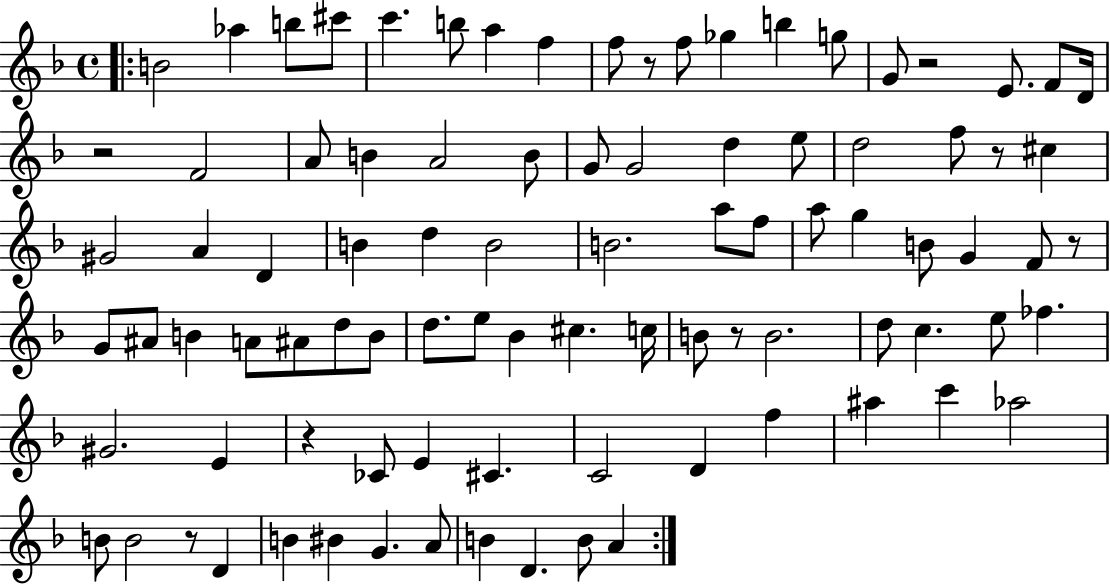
{
  \clef treble
  \time 4/4
  \defaultTimeSignature
  \key f \major
  \repeat volta 2 { \bar ".|:" b'2 aes''4 b''8 cis'''8 | c'''4. b''8 a''4 f''4 | f''8 r8 f''8 ges''4 b''4 g''8 | g'8 r2 e'8. f'8 d'16 | \break r2 f'2 | a'8 b'4 a'2 b'8 | g'8 g'2 d''4 e''8 | d''2 f''8 r8 cis''4 | \break gis'2 a'4 d'4 | b'4 d''4 b'2 | b'2. a''8 f''8 | a''8 g''4 b'8 g'4 f'8 r8 | \break g'8 ais'8 b'4 a'8 ais'8 d''8 b'8 | d''8. e''8 bes'4 cis''4. c''16 | b'8 r8 b'2. | d''8 c''4. e''8 fes''4. | \break gis'2. e'4 | r4 ces'8 e'4 cis'4. | c'2 d'4 f''4 | ais''4 c'''4 aes''2 | \break b'8 b'2 r8 d'4 | b'4 bis'4 g'4. a'8 | b'4 d'4. b'8 a'4 | }
}